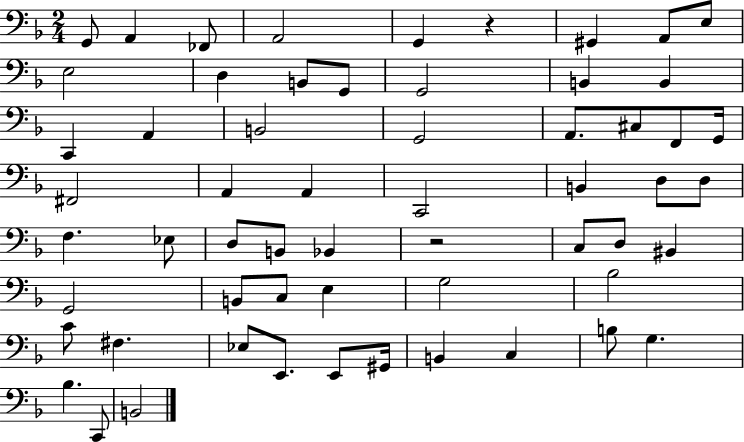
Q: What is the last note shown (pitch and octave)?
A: B2